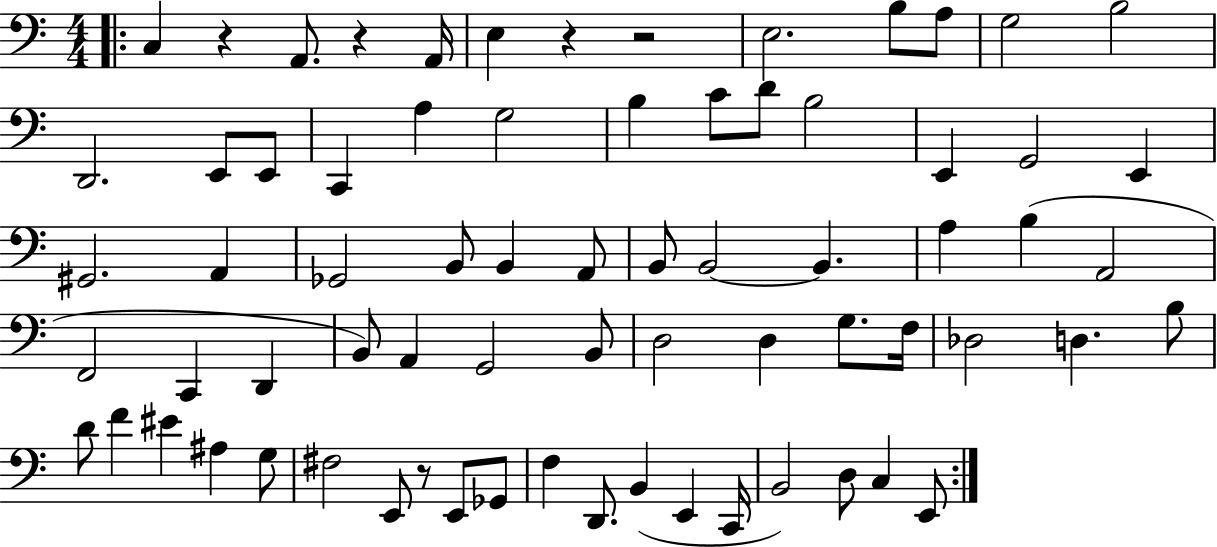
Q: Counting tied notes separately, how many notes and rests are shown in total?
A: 71